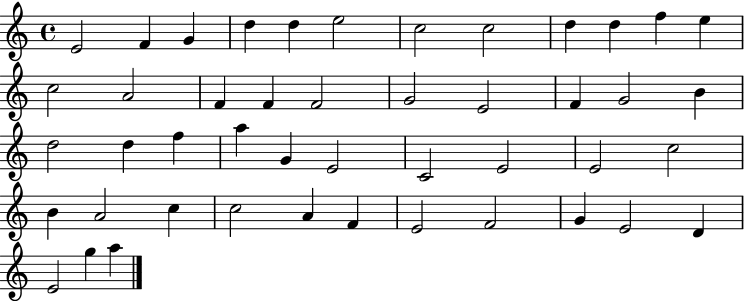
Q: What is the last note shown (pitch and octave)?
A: A5